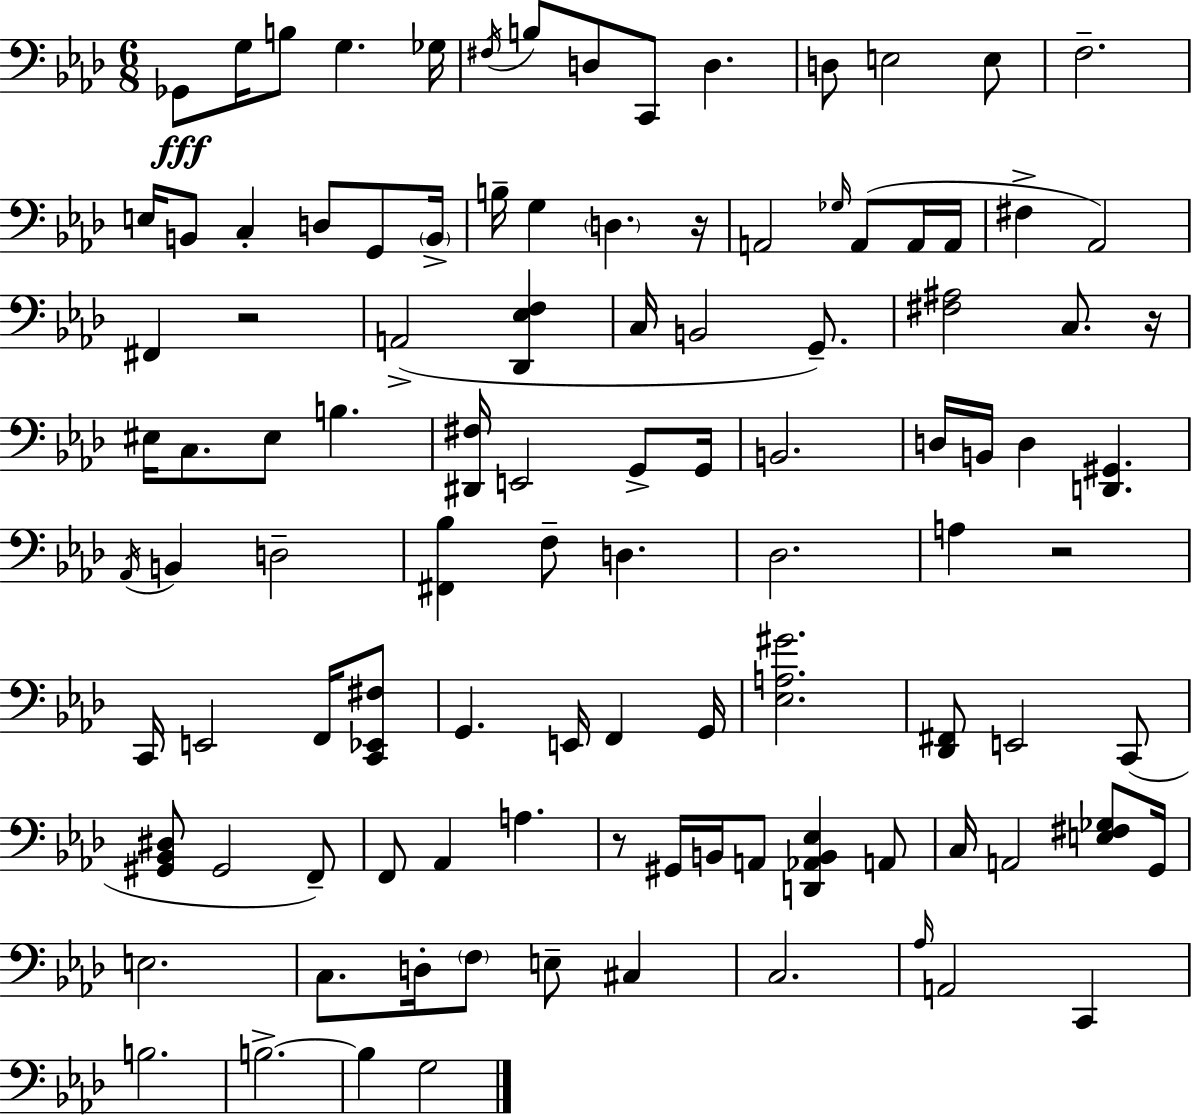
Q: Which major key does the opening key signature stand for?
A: Ab major